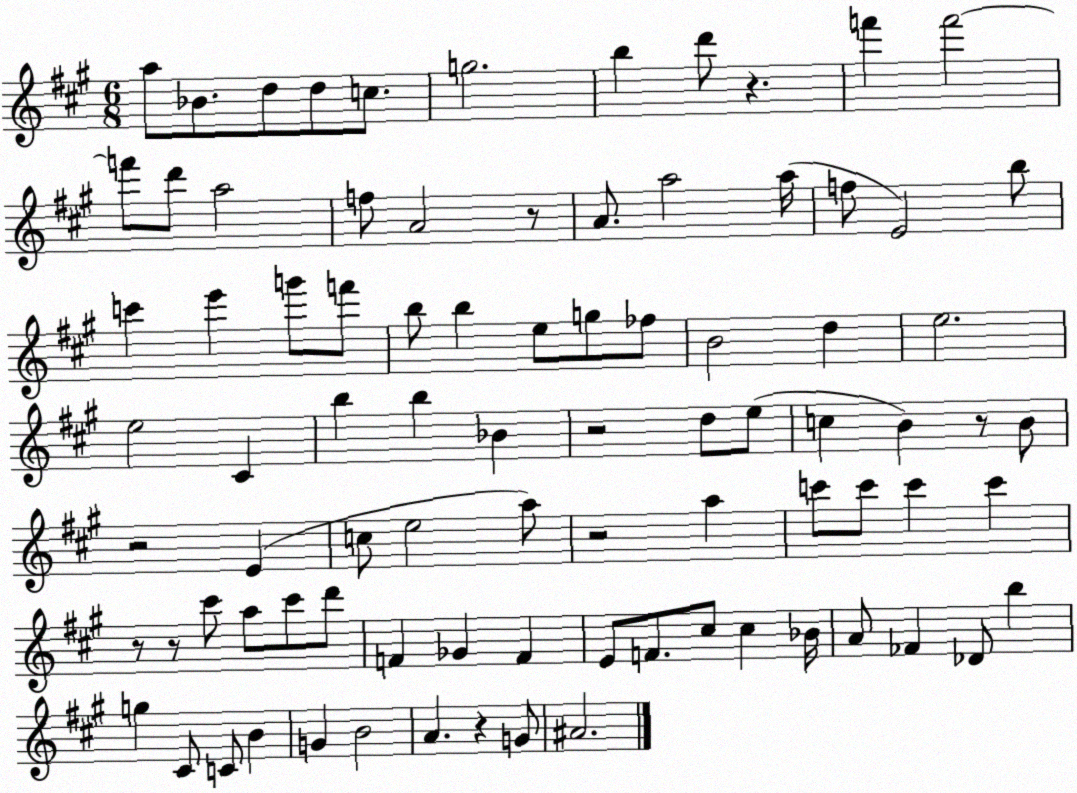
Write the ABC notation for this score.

X:1
T:
M:6/8
L:1/8
K:A
a _B3/2 d d =c3/2 | =g6 | b2 d' z3 | =f'2 =f'4- |
=f' d' a4 | =f A4 z | A3/2 a4 (a/2 | =f E4) b |
=c'2 e'2 =g' =f' | b b2 e =g _f | B4 d2 | e6 |
e4 C2 | b2 b2 _B2 | z4 d (e | =c2 B2) z B |
z4 (E2 | =c e4 a) | z4 a2 | =c' =c' =c'2 =c'2 |
z z c' a c' d' | =F2 _G2 =F2 | E =F3/2 c c2 _B/2 | A _F2 _D b2 |
=g2 C =C B2 | =G2 B4 | A3 z2 =G | ^A6 |]